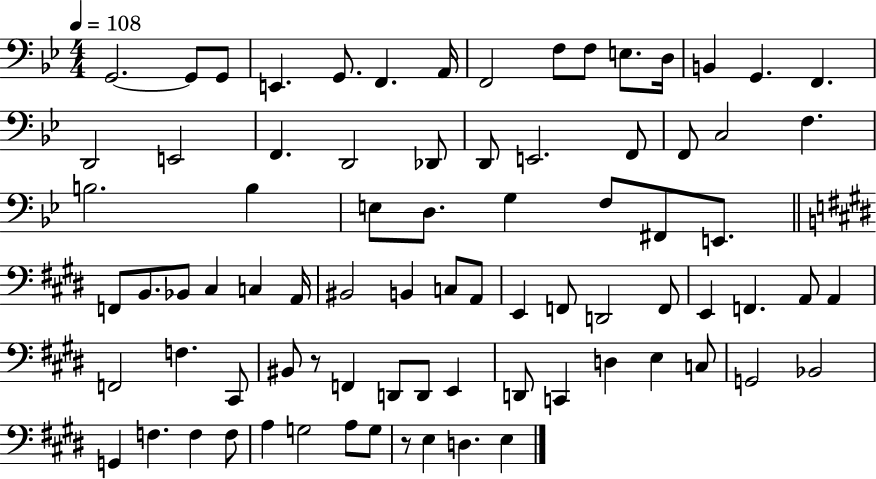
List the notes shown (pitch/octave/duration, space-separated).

G2/h. G2/e G2/e E2/q. G2/e. F2/q. A2/s F2/h F3/e F3/e E3/e. D3/s B2/q G2/q. F2/q. D2/h E2/h F2/q. D2/h Db2/e D2/e E2/h. F2/e F2/e C3/h F3/q. B3/h. B3/q E3/e D3/e. G3/q F3/e F#2/e E2/e. F2/e B2/e. Bb2/e C#3/q C3/q A2/s B#2/h B2/q C3/e A2/e E2/q F2/e D2/h F2/e E2/q F2/q. A2/e A2/q F2/h F3/q. C#2/e B#2/e R/e F2/q D2/e D2/e E2/q D2/e C2/q D3/q E3/q C3/e G2/h Bb2/h G2/q F3/q. F3/q F3/e A3/q G3/h A3/e G3/e R/e E3/q D3/q. E3/q